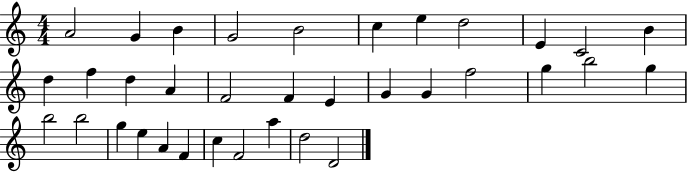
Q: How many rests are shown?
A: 0